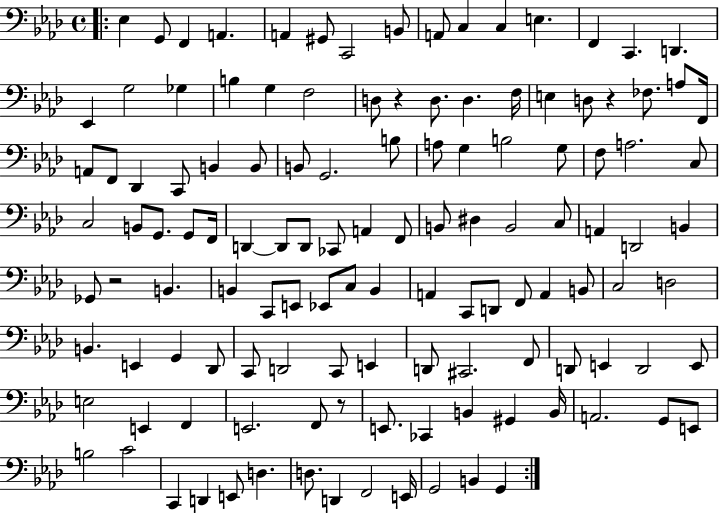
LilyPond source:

{
  \clef bass
  \time 4/4
  \defaultTimeSignature
  \key aes \major
  \repeat volta 2 { \bar ".|:" ees4 g,8 f,4 a,4. | a,4 gis,8 c,2 b,8 | a,8 c4 c4 e4. | f,4 c,4. d,4. | \break ees,4 g2 ges4 | b4 g4 f2 | d8 r4 d8. d4. f16 | e4 d8 r4 fes8. a8 f,16 | \break a,8 f,8 des,4 c,8 b,4 b,8 | b,8 g,2. b8 | a8 g4 b2 g8 | f8 a2. c8 | \break c2 b,8 g,8. g,8 f,16 | d,4~ d,8 d,8 ces,8 a,4 f,8 | b,8 dis4 b,2 c8 | a,4 d,2 b,4 | \break ges,8 r2 b,4. | b,4 c,8 e,8 ees,8 c8 b,4 | a,4 c,8 d,8 f,8 a,4 b,8 | c2 d2 | \break b,4. e,4 g,4 des,8 | c,8 d,2 c,8 e,4 | d,8 cis,2. f,8 | d,8 e,4 d,2 e,8 | \break e2 e,4 f,4 | e,2. f,8 r8 | e,8. ces,4 b,4 gis,4 b,16 | a,2. g,8 e,8 | \break b2 c'2 | c,4 d,4 e,8 d4. | d8. d,4 f,2 e,16 | g,2 b,4 g,4 | \break }
}